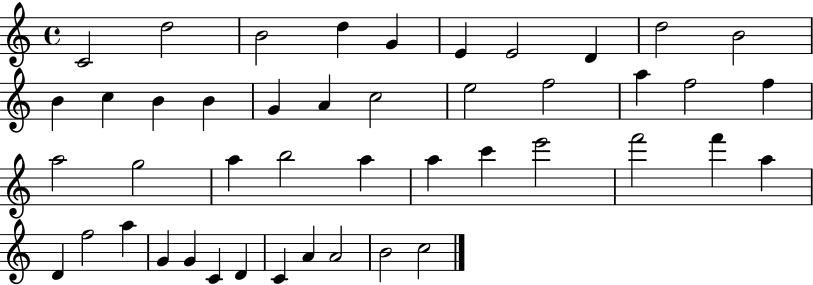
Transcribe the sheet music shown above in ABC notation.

X:1
T:
M:C
L:1/8
K:C
C4 d4 | B4 d2 G2 | E2 E4 D2 | d4 B4 |
B2 c2 B2 B2 | G2 A2 c4 | e4 f4 | a2 f4 f2 |
a4 g4 | a2 b4 a2 | a2 c'2 e'4 | f'4 f'2 a2 |
D2 f4 a2 | G2 G2 C2 D2 | C2 A2 A4 | B4 c4 |]